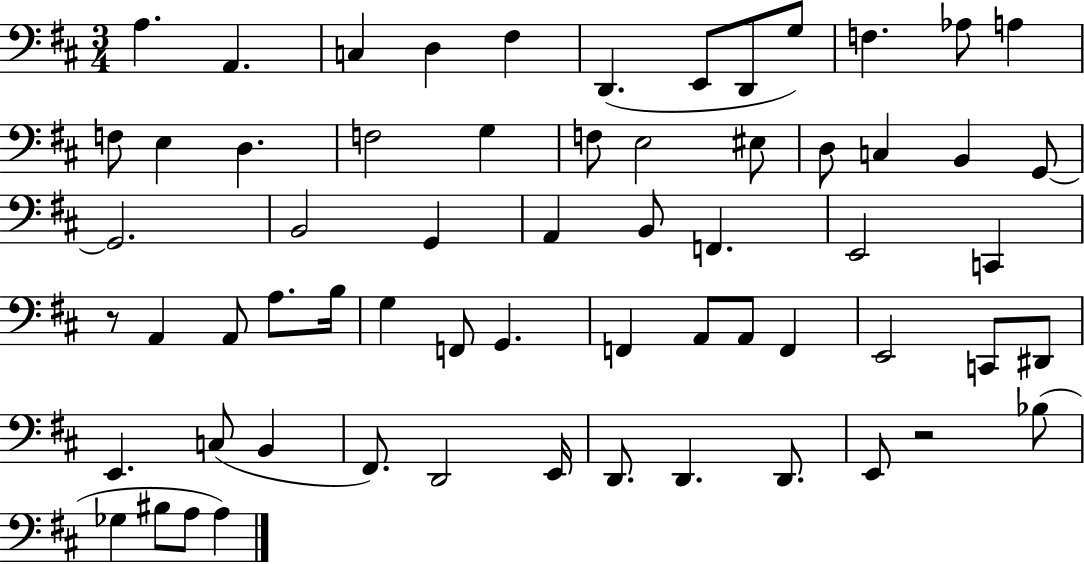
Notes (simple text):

A3/q. A2/q. C3/q D3/q F#3/q D2/q. E2/e D2/e G3/e F3/q. Ab3/e A3/q F3/e E3/q D3/q. F3/h G3/q F3/e E3/h E#3/e D3/e C3/q B2/q G2/e G2/h. B2/h G2/q A2/q B2/e F2/q. E2/h C2/q R/e A2/q A2/e A3/e. B3/s G3/q F2/e G2/q. F2/q A2/e A2/e F2/q E2/h C2/e D#2/e E2/q. C3/e B2/q F#2/e. D2/h E2/s D2/e. D2/q. D2/e. E2/e R/h Bb3/e Gb3/q B#3/e A3/e A3/q